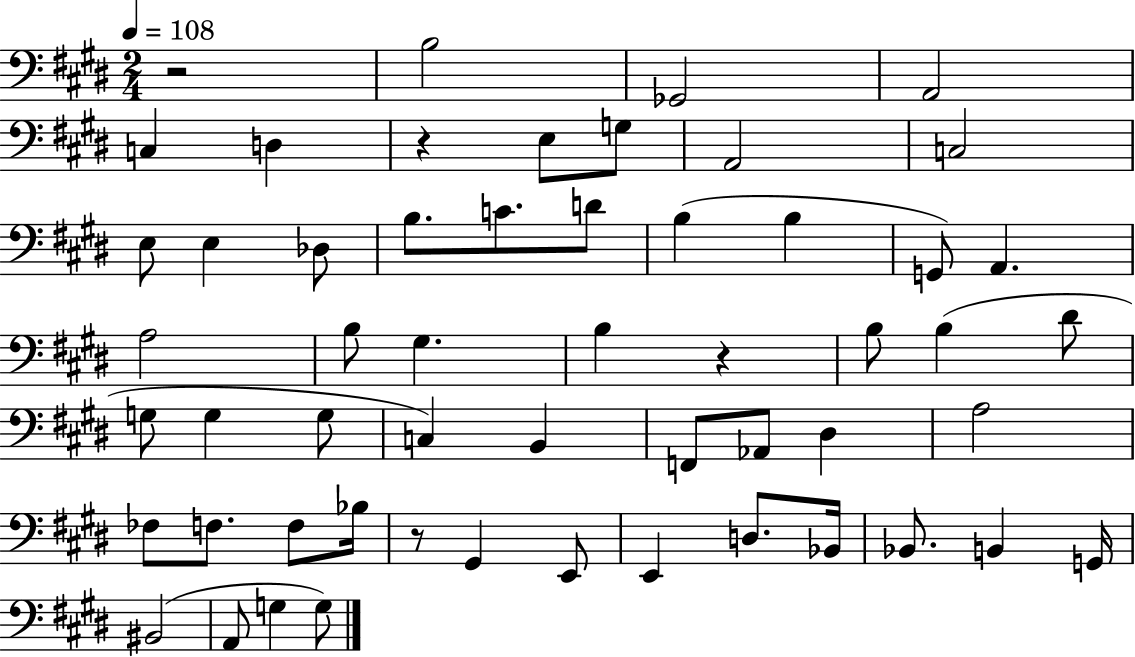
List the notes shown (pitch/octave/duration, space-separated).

R/h B3/h Gb2/h A2/h C3/q D3/q R/q E3/e G3/e A2/h C3/h E3/e E3/q Db3/e B3/e. C4/e. D4/e B3/q B3/q G2/e A2/q. A3/h B3/e G#3/q. B3/q R/q B3/e B3/q D#4/e G3/e G3/q G3/e C3/q B2/q F2/e Ab2/e D#3/q A3/h Fb3/e F3/e. F3/e Bb3/s R/e G#2/q E2/e E2/q D3/e. Bb2/s Bb2/e. B2/q G2/s B#2/h A2/e G3/q G3/e